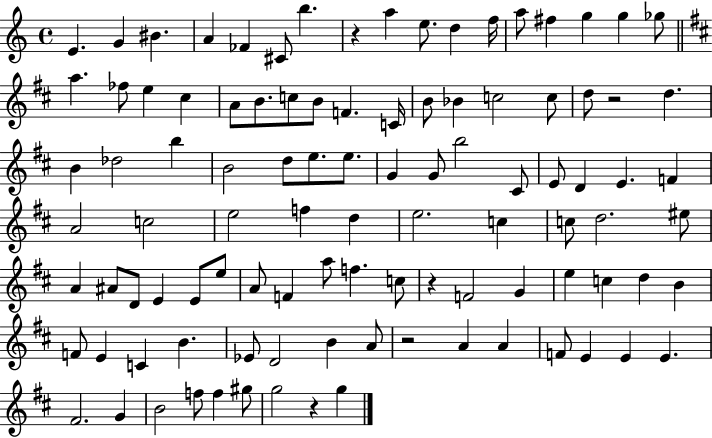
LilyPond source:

{
  \clef treble
  \time 4/4
  \defaultTimeSignature
  \key c \major
  e'4. g'4 bis'4. | a'4 fes'4 cis'8 b''4. | r4 a''4 e''8. d''4 f''16 | a''8 fis''4 g''4 g''4 ges''8 | \break \bar "||" \break \key d \major a''4. fes''8 e''4 cis''4 | a'8 b'8. c''8 b'8 f'4. c'16 | b'8 bes'4 c''2 c''8 | d''8 r2 d''4. | \break b'4 des''2 b''4 | b'2 d''8 e''8. e''8. | g'4 g'8 b''2 cis'8 | e'8 d'4 e'4. f'4 | \break a'2 c''2 | e''2 f''4 d''4 | e''2. c''4 | c''8 d''2. eis''8 | \break a'4 ais'8 d'8 e'4 e'8 e''8 | a'8 f'4 a''8 f''4. c''8 | r4 f'2 g'4 | e''4 c''4 d''4 b'4 | \break f'8 e'4 c'4 b'4. | ees'8 d'2 b'4 a'8 | r2 a'4 a'4 | f'8 e'4 e'4 e'4. | \break fis'2. g'4 | b'2 f''8 f''4 gis''8 | g''2 r4 g''4 | \bar "|."
}